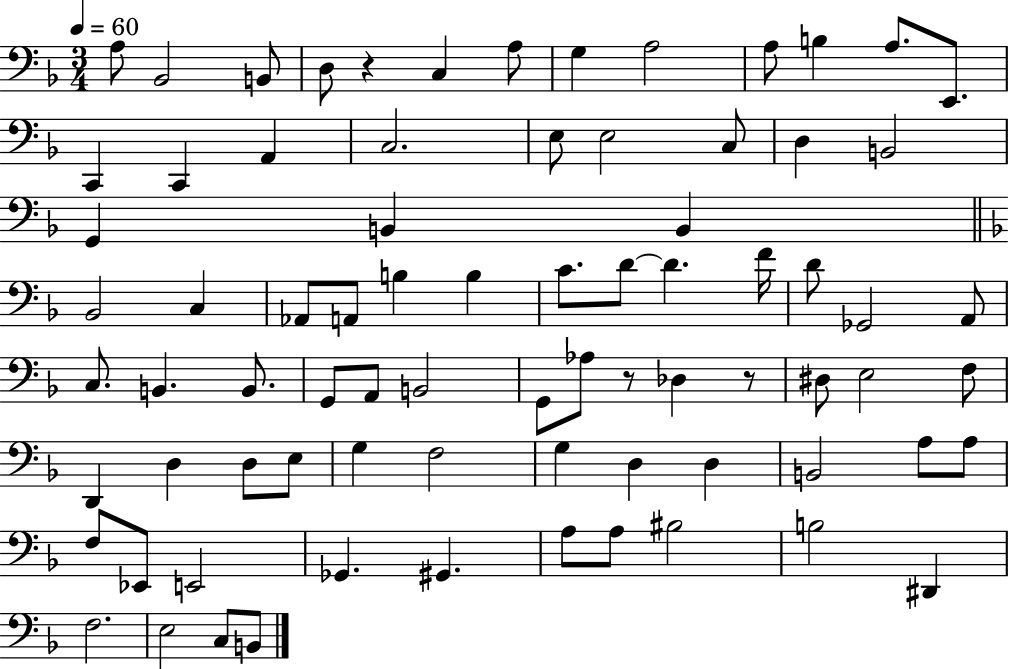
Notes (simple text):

A3/e Bb2/h B2/e D3/e R/q C3/q A3/e G3/q A3/h A3/e B3/q A3/e. E2/e. C2/q C2/q A2/q C3/h. E3/e E3/h C3/e D3/q B2/h G2/q B2/q B2/q Bb2/h C3/q Ab2/e A2/e B3/q B3/q C4/e. D4/e D4/q. F4/s D4/e Gb2/h A2/e C3/e. B2/q. B2/e. G2/e A2/e B2/h G2/e Ab3/e R/e Db3/q R/e D#3/e E3/h F3/e D2/q D3/q D3/e E3/e G3/q F3/h G3/q D3/q D3/q B2/h A3/e A3/e F3/e Eb2/e E2/h Gb2/q. G#2/q. A3/e A3/e B#3/h B3/h D#2/q F3/h. E3/h C3/e B2/e